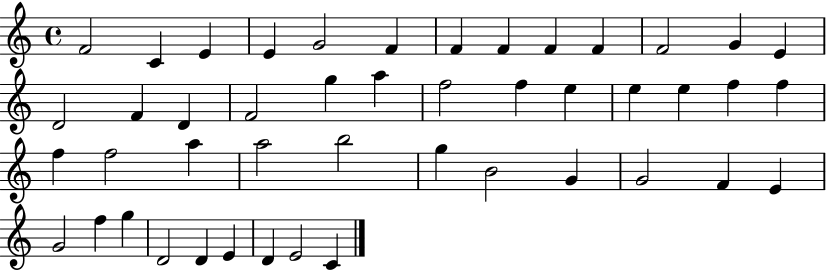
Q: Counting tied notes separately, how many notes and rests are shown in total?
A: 46